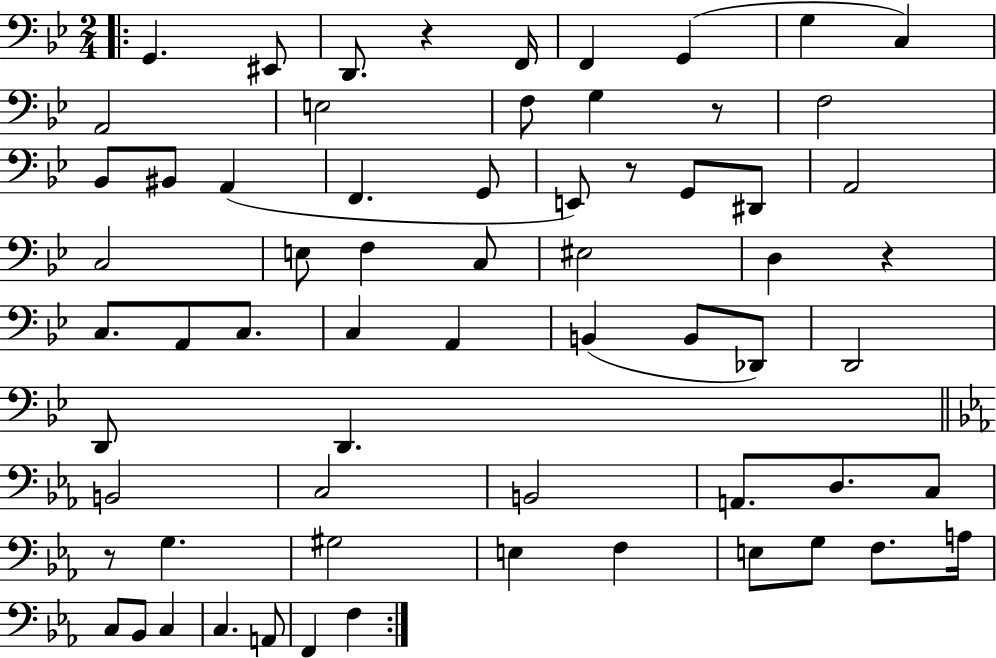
{
  \clef bass
  \numericTimeSignature
  \time 2/4
  \key bes \major
  \repeat volta 2 { \bar ".|:" g,4. eis,8 | d,8. r4 f,16 | f,4 g,4( | g4 c4) | \break a,2 | e2 | f8 g4 r8 | f2 | \break bes,8 bis,8 a,4( | f,4. g,8 | e,8) r8 g,8 dis,8 | a,2 | \break c2 | e8 f4 c8 | eis2 | d4 r4 | \break c8. a,8 c8. | c4 a,4 | b,4( b,8 des,8) | d,2 | \break d,8 d,4. | \bar "||" \break \key ees \major b,2 | c2 | b,2 | a,8. d8. c8 | \break r8 g4. | gis2 | e4 f4 | e8 g8 f8. a16 | \break c8 bes,8 c4 | c4. a,8 | f,4 f4 | }
}